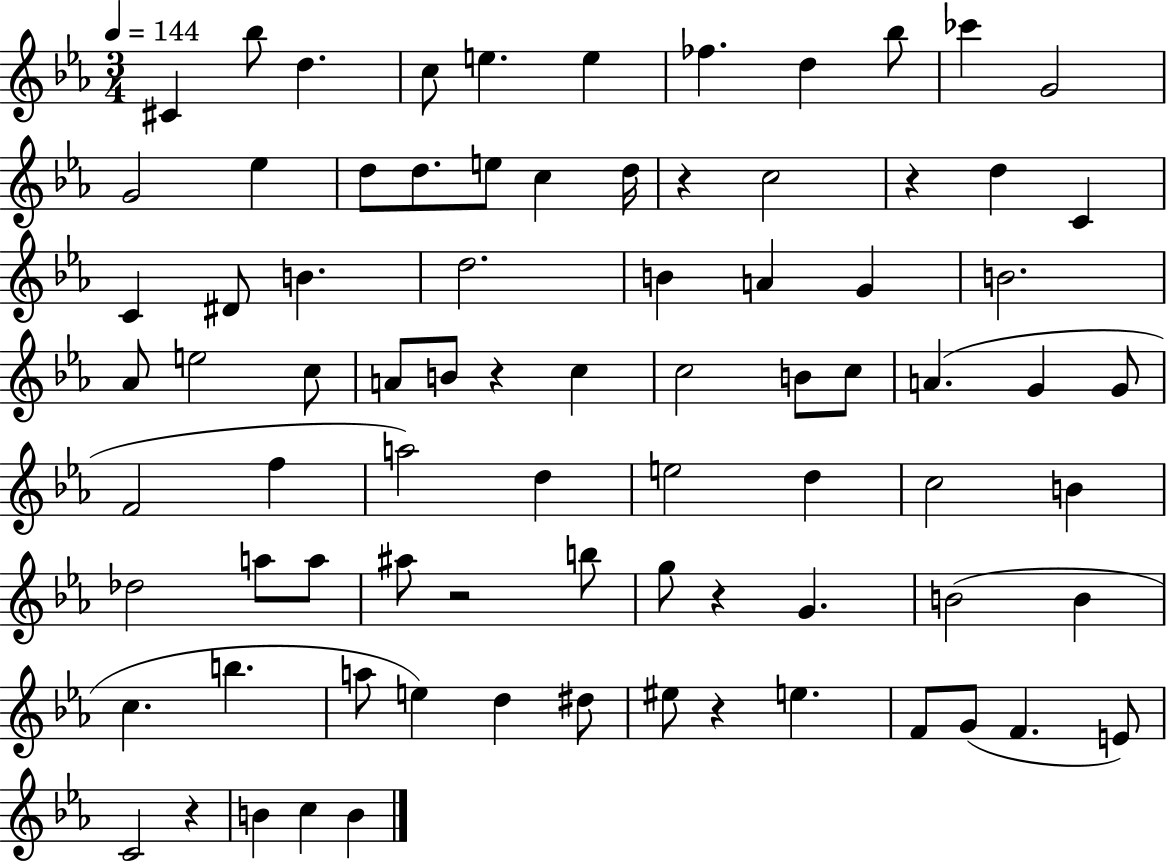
C#4/q Bb5/e D5/q. C5/e E5/q. E5/q Fb5/q. D5/q Bb5/e Cb6/q G4/h G4/h Eb5/q D5/e D5/e. E5/e C5/q D5/s R/q C5/h R/q D5/q C4/q C4/q D#4/e B4/q. D5/h. B4/q A4/q G4/q B4/h. Ab4/e E5/h C5/e A4/e B4/e R/q C5/q C5/h B4/e C5/e A4/q. G4/q G4/e F4/h F5/q A5/h D5/q E5/h D5/q C5/h B4/q Db5/h A5/e A5/e A#5/e R/h B5/e G5/e R/q G4/q. B4/h B4/q C5/q. B5/q. A5/e E5/q D5/q D#5/e E#5/e R/q E5/q. F4/e G4/e F4/q. E4/e C4/h R/q B4/q C5/q B4/q